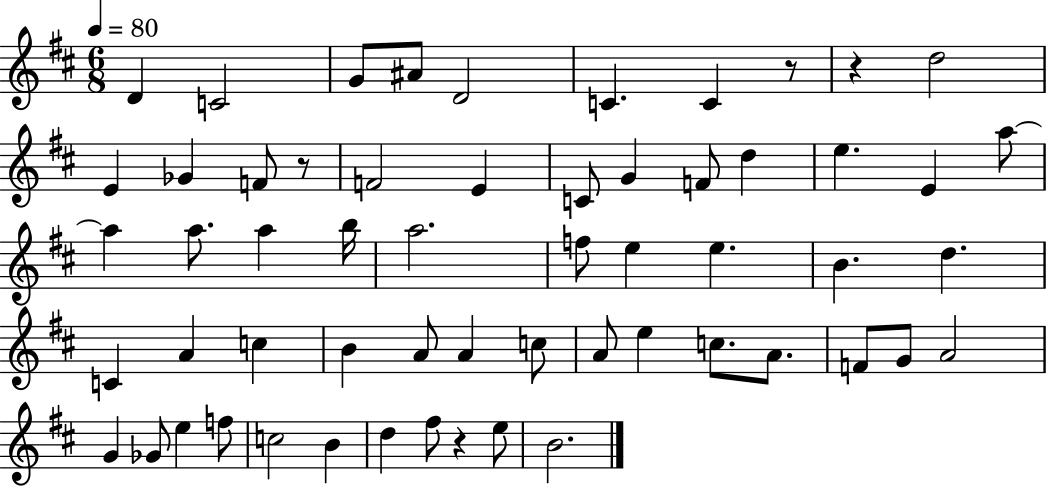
D4/q C4/h G4/e A#4/e D4/h C4/q. C4/q R/e R/q D5/h E4/q Gb4/q F4/e R/e F4/h E4/q C4/e G4/q F4/e D5/q E5/q. E4/q A5/e A5/q A5/e. A5/q B5/s A5/h. F5/e E5/q E5/q. B4/q. D5/q. C4/q A4/q C5/q B4/q A4/e A4/q C5/e A4/e E5/q C5/e. A4/e. F4/e G4/e A4/h G4/q Gb4/e E5/q F5/e C5/h B4/q D5/q F#5/e R/q E5/e B4/h.